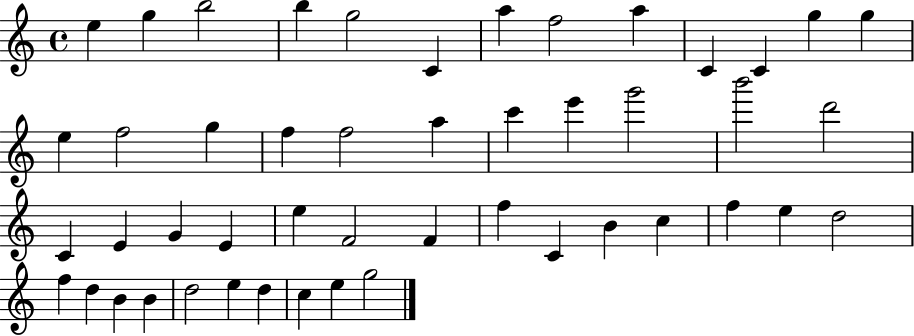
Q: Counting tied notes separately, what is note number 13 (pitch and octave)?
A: G5